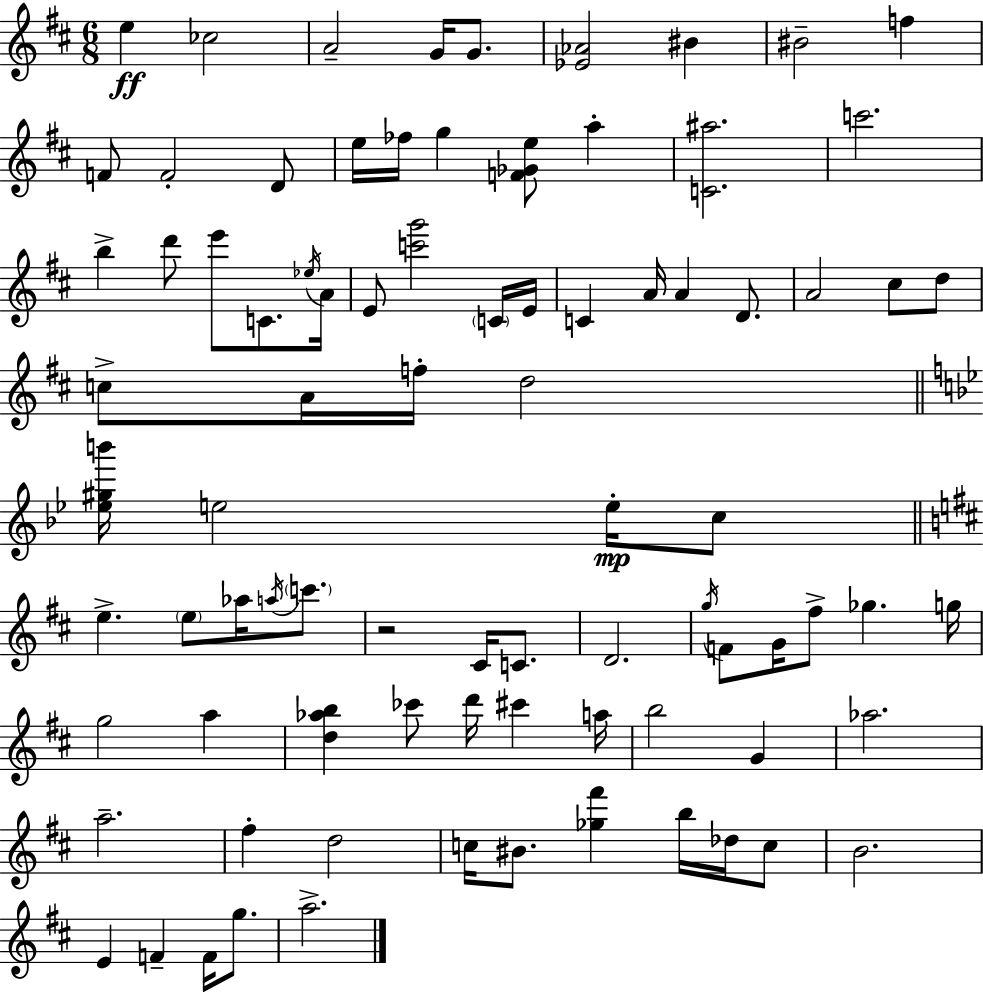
{
  \clef treble
  \numericTimeSignature
  \time 6/8
  \key d \major
  e''4\ff ces''2 | a'2-- g'16 g'8. | <ees' aes'>2 bis'4 | bis'2-- f''4 | \break f'8 f'2-. d'8 | e''16 fes''16 g''4 <f' ges' e''>8 a''4-. | <c' ais''>2. | c'''2. | \break b''4-> d'''8 e'''8 c'8. \acciaccatura { ees''16 } a'16 | e'8 <c''' g'''>2 \parenthesize c'16 e'16 | c'4 a'16 a'4 d'8. | a'2 cis''8 d''8 | \break c''8-> a'16 f''16-. d''2 | \bar "||" \break \key bes \major <ees'' gis'' b'''>16 e''2 e''16-.\mp c''8 | \bar "||" \break \key d \major e''4.-> \parenthesize e''8 aes''16 \acciaccatura { a''16 } \parenthesize c'''8. | r2 cis'16 c'8. | d'2. | \acciaccatura { g''16 } f'8 g'16 fis''8-> ges''4. g''16 | \break g''2 a''4 | <d'' aes'' b''>4 ces'''8 d'''16 cis'''4 a''16 | b''2 g'4 | aes''2. | \break a''2.-- | fis''4-. d''2 | c''16 bis'8. <ges'' fis'''>4 b''16 des''16 c''8 | b'2. | \break e'4 f'4-- f'16 g''8. | a''2.-> | \bar "|."
}